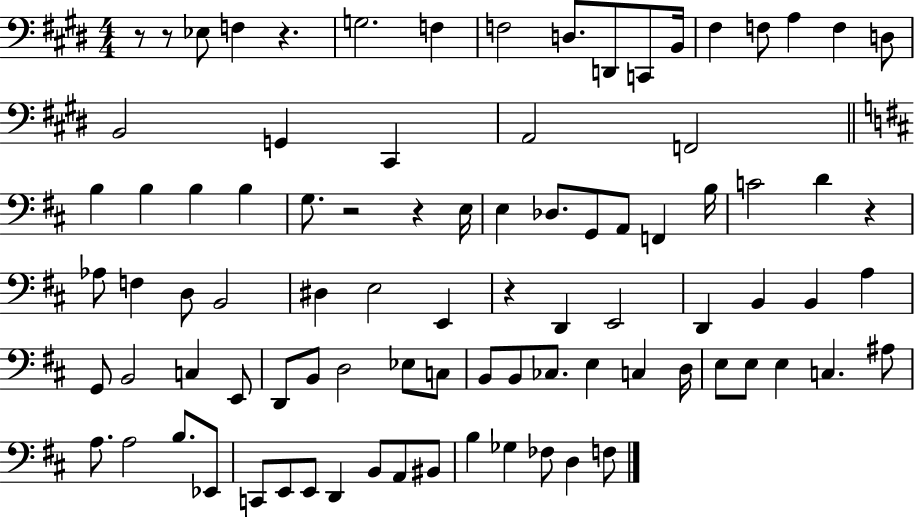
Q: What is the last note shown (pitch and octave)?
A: F3